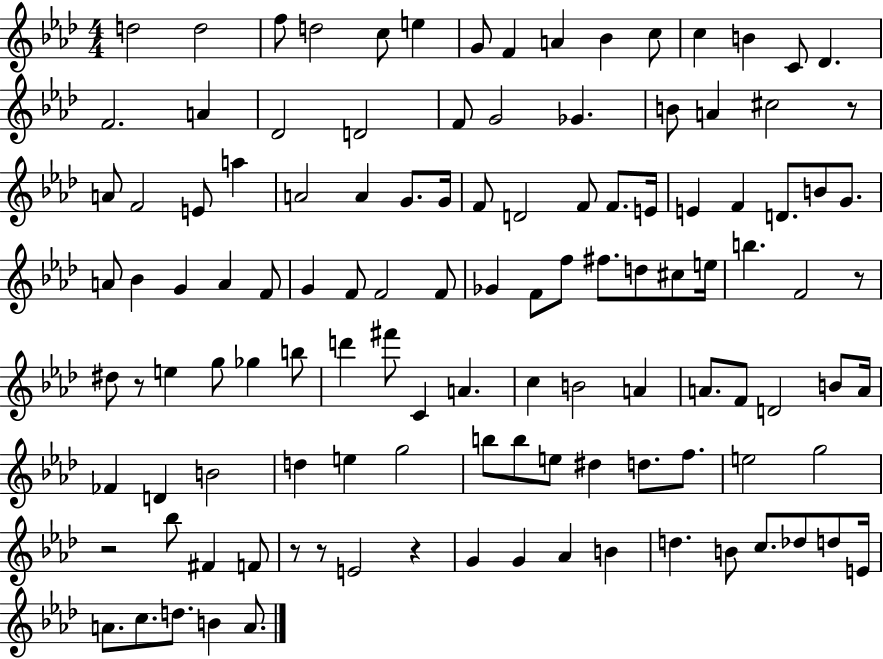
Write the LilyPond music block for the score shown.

{
  \clef treble
  \numericTimeSignature
  \time 4/4
  \key aes \major
  d''2 d''2 | f''8 d''2 c''8 e''4 | g'8 f'4 a'4 bes'4 c''8 | c''4 b'4 c'8 des'4. | \break f'2. a'4 | des'2 d'2 | f'8 g'2 ges'4. | b'8 a'4 cis''2 r8 | \break a'8 f'2 e'8 a''4 | a'2 a'4 g'8. g'16 | f'8 d'2 f'8 f'8. e'16 | e'4 f'4 d'8. b'8 g'8. | \break a'8 bes'4 g'4 a'4 f'8 | g'4 f'8 f'2 f'8 | ges'4 f'8 f''8 fis''8. d''8 cis''8 e''16 | b''4. f'2 r8 | \break dis''8 r8 e''4 g''8 ges''4 b''8 | d'''4 fis'''8 c'4 a'4. | c''4 b'2 a'4 | a'8. f'8 d'2 b'8 a'16 | \break fes'4 d'4 b'2 | d''4 e''4 g''2 | b''8 b''8 e''8 dis''4 d''8. f''8. | e''2 g''2 | \break r2 bes''8 fis'4 f'8 | r8 r8 e'2 r4 | g'4 g'4 aes'4 b'4 | d''4. b'8 c''8. des''8 d''8 e'16 | \break a'8. c''8. d''8. b'4 a'8. | \bar "|."
}